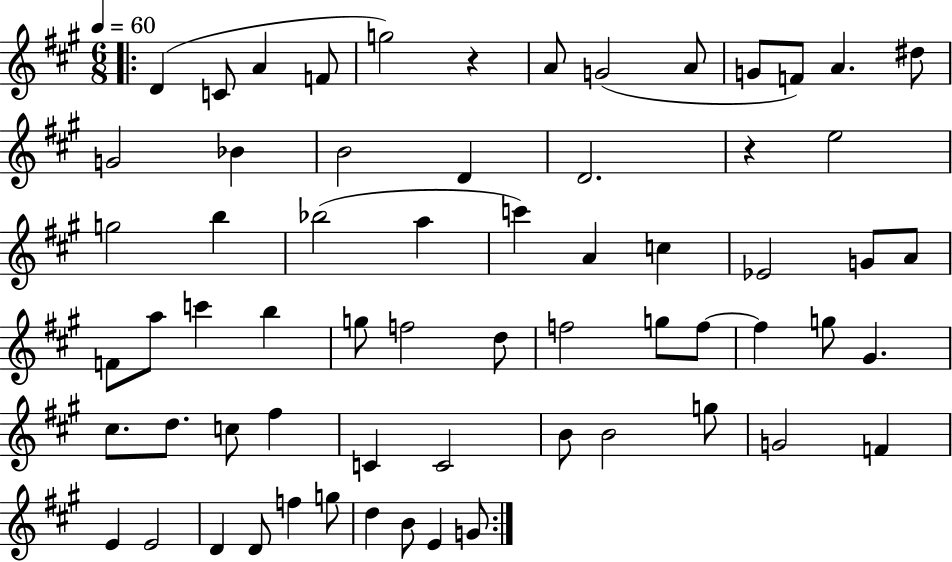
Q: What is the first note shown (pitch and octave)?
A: D4